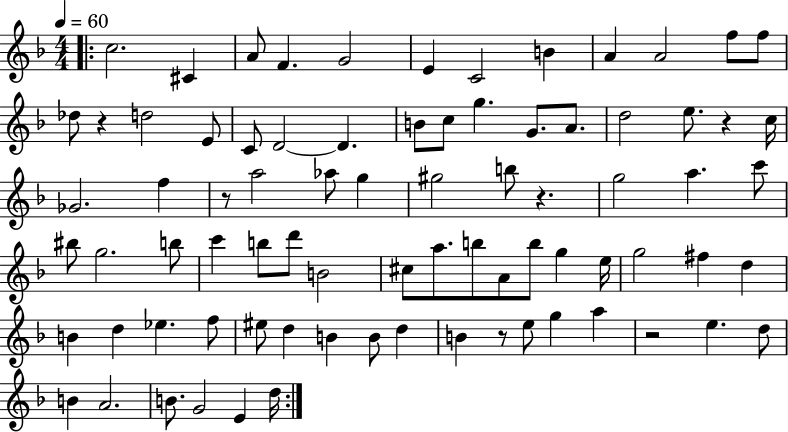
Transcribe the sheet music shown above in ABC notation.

X:1
T:
M:4/4
L:1/8
Q:1/4=60
K:F
|: c6 ^C2 | A F3 G4 | E2 C4 =B2 | A2 A4 f f |
_d z2 =d4 E | C D4- D3 | =B c g3 G3/2 A3/2 | d4 e3/2 z2 c/2 |
_G6 f2 | z a4 _a g2 | ^g4 =b z3 | g4 a3 c' |
^b g6 =b | c'2 =b d' =B4 | ^c a3/2 =b A =b g2 e/2 | g4 ^f2 d2 |
=B2 d2 _e3 f | ^e d2 =B2 =B d2 | =B2 z e g2 a2 | z4 e3 d |
=B2 A6 | =B3/2 G4 E2 d/2 :|